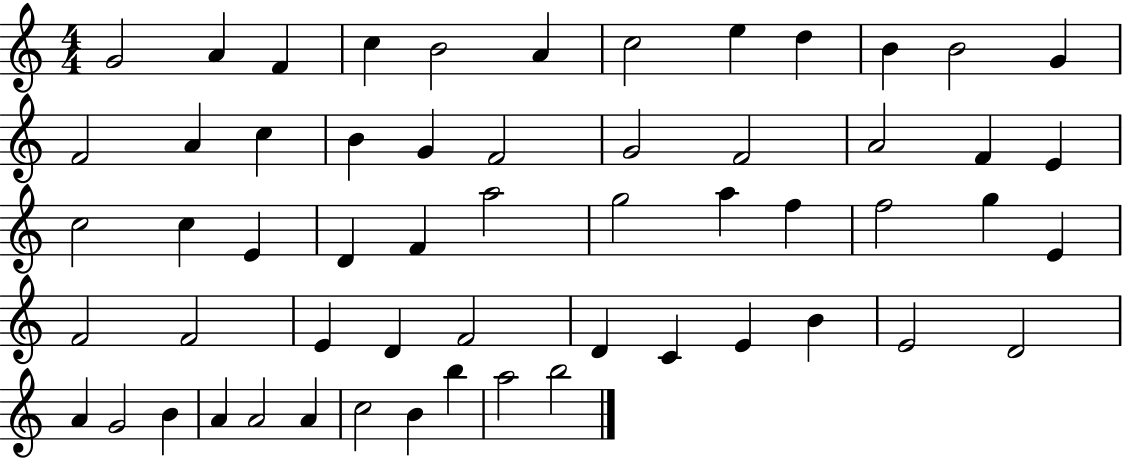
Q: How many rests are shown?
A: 0